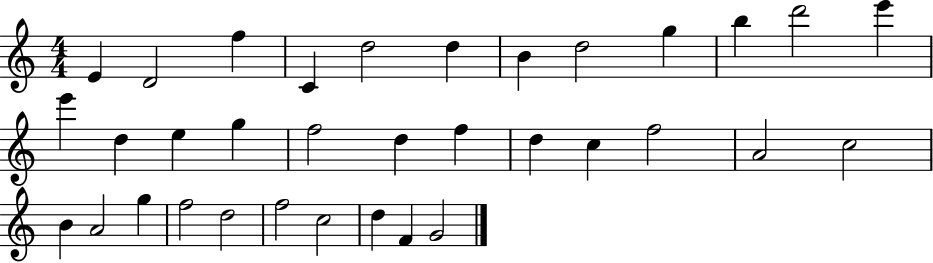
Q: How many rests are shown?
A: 0